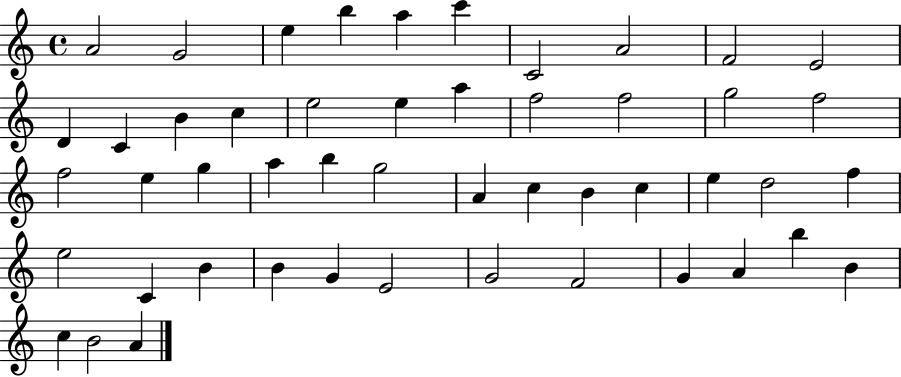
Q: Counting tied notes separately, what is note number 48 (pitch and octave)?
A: B4